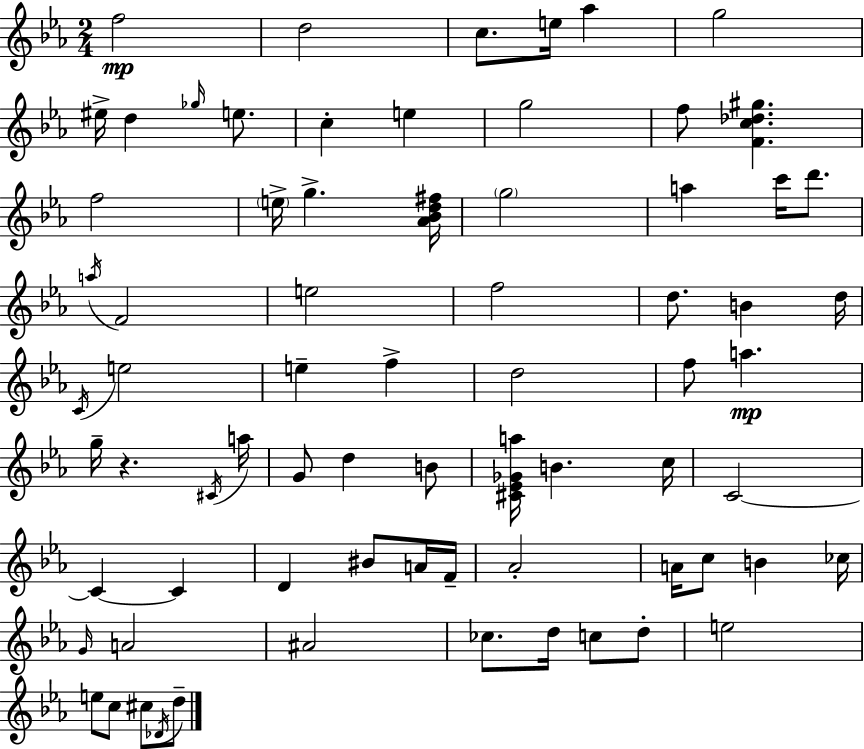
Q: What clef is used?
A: treble